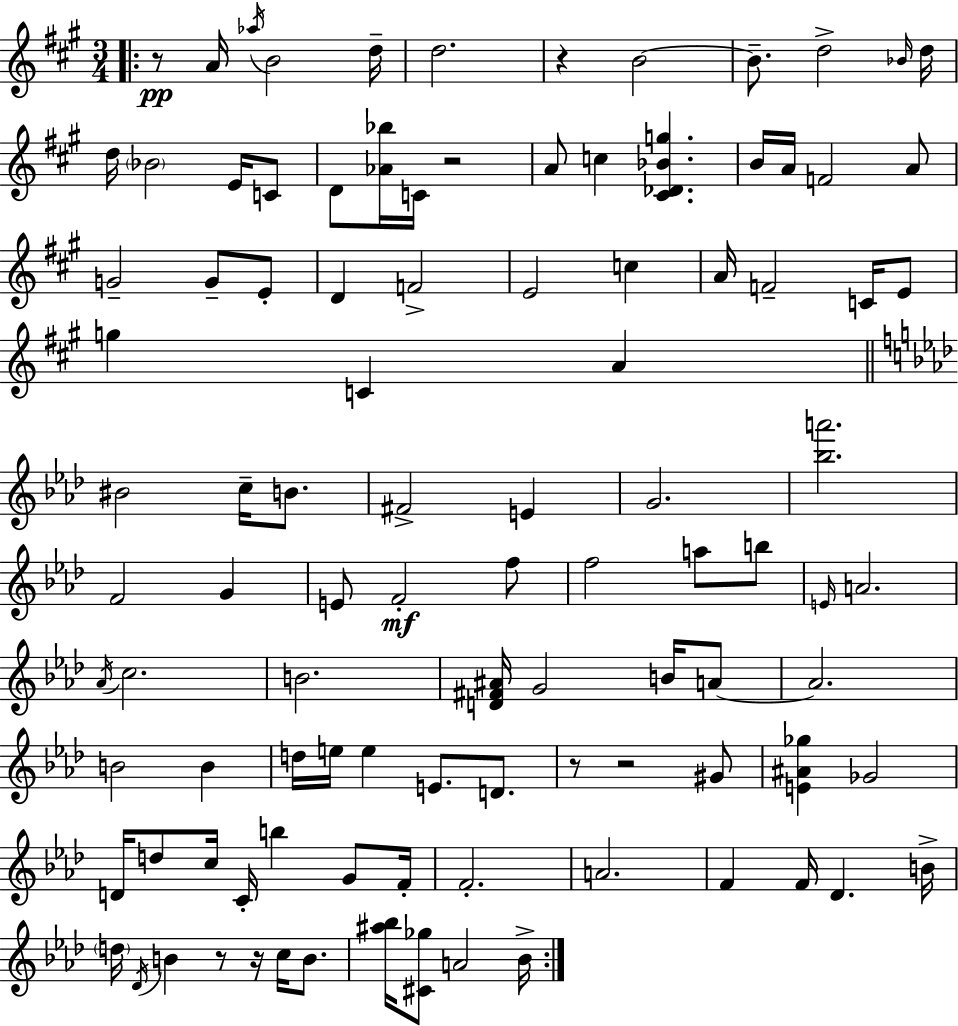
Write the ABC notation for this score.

X:1
T:
M:3/4
L:1/8
K:A
|: !pp!z A/2 {/_a/2} B4 !tenuto!d/2 | d6 | z2 B4- | !tenuto!B3/2 !accent!d4 {_B/2} d/2 |
d/2 _B4 E/2 =C | D [_A_b]/2 =C/2 z4 | A =c2 [^C_D_B=g]3 | B/2 A/2 =F4 A |
!tenuto!=G4 !tenuto!=G .E | D2 !accent!=F4 | E4 =c2 | A/2 !tenuto!=F4 =C/2 E |
=g2 =C2 A2 ||
K:Fm
^B4 !tenuto!c/2 =B3/2 | !accent!^F4 =E2 | G6 | [b=a']6 |
F4 G2 | =E !mf!.F4 f | f4 =a =b | {=E/2} =A6 |
{/A/2} c6 | =B6 | [=D^F^A]/2 G4 =B/2 =A- | =A6 |
=B4 =B2 | =d/2 =e/2 =e2 =E3/2 =D3/2 | z z4 ^G | [=E^A_g]2 _G4 |
=D/2 =d c/2 .C/2 =b2 G .F/2 | .F6 | =A6 | F2 F/2 D3 !accent!=B/2 |
=d/2 {/_D/2} =B2 z z/2 c/2 =B3/2 | [^ab]/2 [^C_g] =A4 !accent!B/2 :|